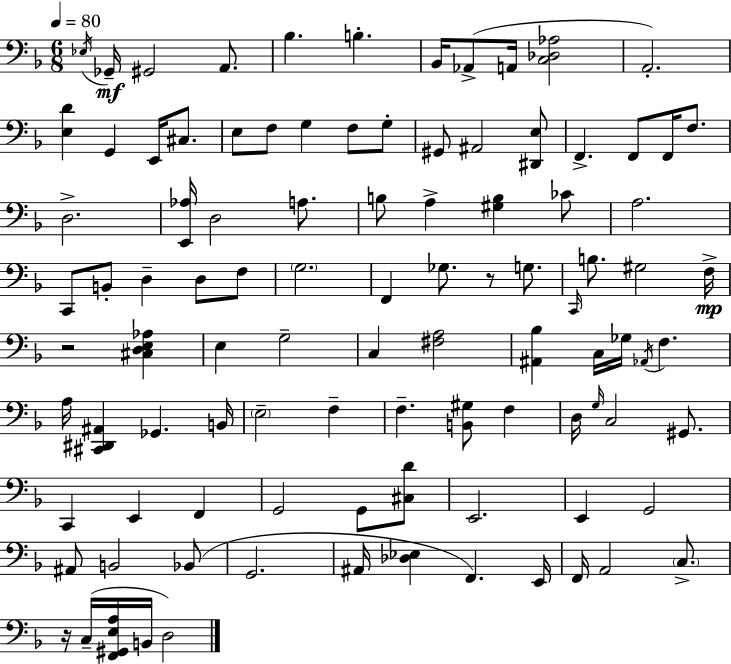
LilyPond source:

{
  \clef bass
  \numericTimeSignature
  \time 6/8
  \key d \minor
  \tempo 4 = 80
  \acciaccatura { ees16 }\mf ges,16-- gis,2 a,8. | bes4. b4.-. | bes,16 aes,8->( a,16 <c des aes>2 | a,2.-.) | \break <e d'>4 g,4 e,16 cis8. | e8 f8 g4 f8 g8-. | gis,8 ais,2 <dis, e>8 | f,4.-> f,8 f,16 f8. | \break d2.-> | <e, aes>16 d2 a8. | b8 a4-> <gis b>4 ces'8 | a2. | \break c,8 b,8-. d4-- d8 f8 | \parenthesize g2. | f,4 ges8. r8 g8. | \grace { c,16 } b8. gis2 f16->\mp | \break r2 <cis d e aes>4 | e4 g2-- | c4 <fis a>2 | <ais, bes>4 c16 ges16 \acciaccatura { aes,16 } f4. | \break a16 <cis, dis, ais,>4 ges,4. b,16 | \parenthesize e2-- f4-- | f4.-- <b, gis>8 f4 | d16 \grace { g16 } c2 gis,8. | \break c,4 e,4 f,4 | g,2 g,8 <cis d'>8 | e,2. | e,4 g,2 | \break ais,8 b,2 bes,8( | g,2. | ais,16 <des ees>4 f,4.) e,16 | f,16 a,2 \parenthesize c8.-> | \break r16 c16--( <f, gis, e a>16 b,16 d2) | \bar "|."
}